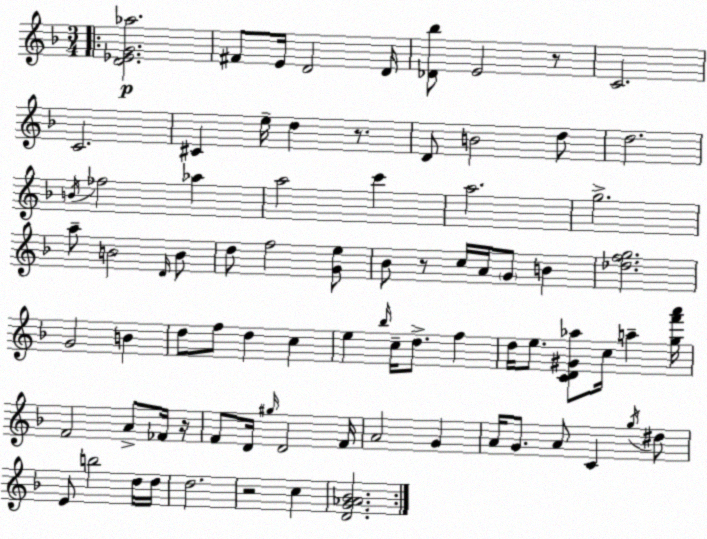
X:1
T:
M:3/4
L:1/8
K:Dm
|: !p![D_EG_a]6 | ^F E/2 D4 D/2 | [_Db] E4 z | C6 |
C6 | ^C2 !tenuto!e/2 d2 z3/2 | D =B4 d | d6 |
{/=B/2} _f4 _a2 | a4 c'2 | a6 | !accent!g6 |
!tenuto!a =B4 {D/2} =B | d f4 [Ge] | B z c/2 A/2 G =B2 | [_dfg]6 |
G4 =B2 | d f d2 c2 | e2 {b/2} !tenuto!c/2 !accent!d3/2 f2 | d/2 e3/2 [CD^G_a] c/2 !tenuto!=a2 [=gf'=a']/2 |
F4 !accent!A _F/2 z/2 | F D/2 {^g/2} D4 F/2 | A4 G2 | A/2 G3/2 A C2 {/g/2} ^d |
E =b4 d/2 d/2 | d6 | z4 c2 | [DG_AB]6 :|